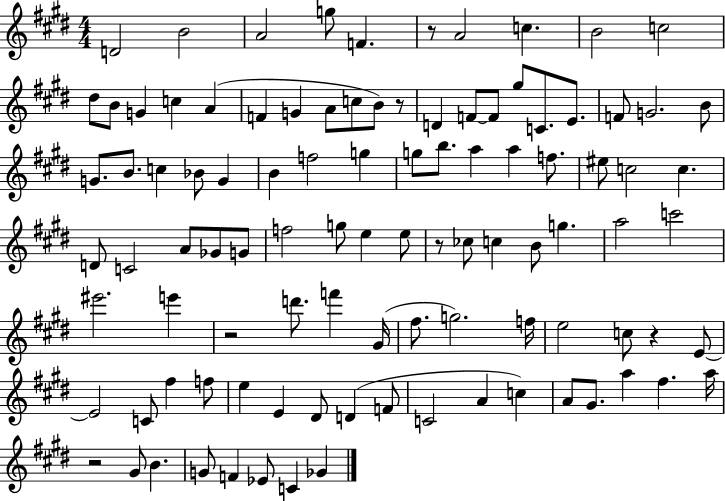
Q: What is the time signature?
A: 4/4